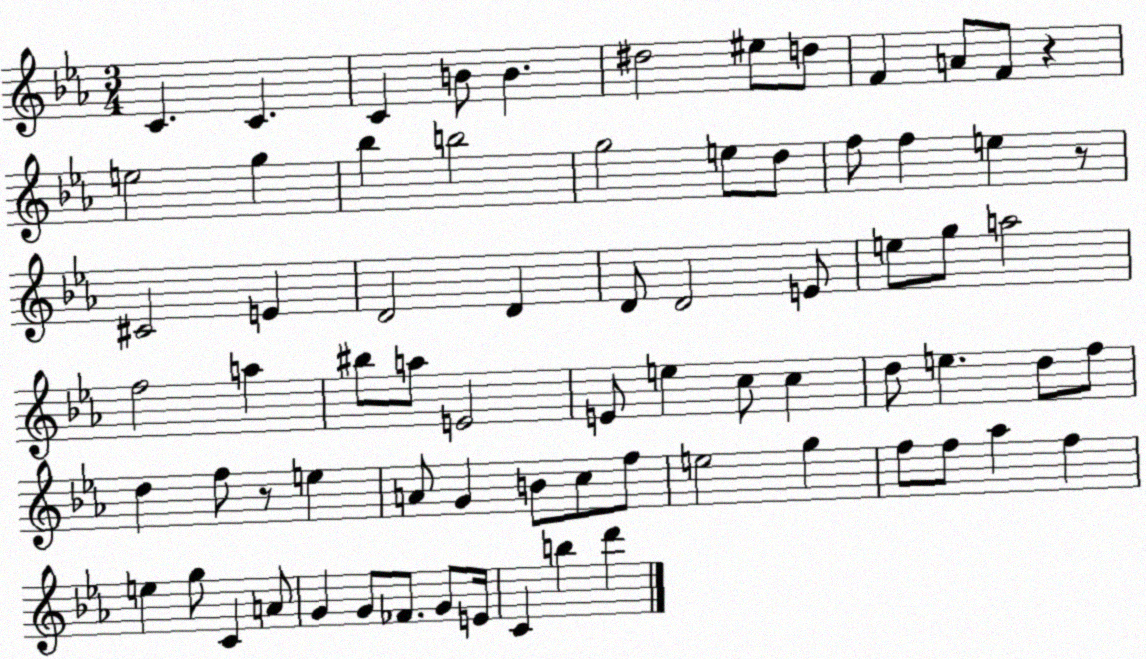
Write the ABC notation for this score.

X:1
T:
M:3/4
L:1/8
K:Eb
C3 C3 | C2 =B =B3 | ^d4 ^e =d | F2 =A F z2 |
=e4 g2 | b2 =b4 | g4 =e d | f f2 =e2 z |
^C4 =E2 | D4 D2 | D D4 =E | =e g =a4 |
f4 =a2 | ^b =a =E4 | =E =e2 c c2 | d =e3 d f |
d2 f z =e2 | =A G2 =B c f | =e4 g2 | f f a2 f2 |
=e2 g C2 =A | G2 G _F3/2 G =E/2 | C2 =b2 d'2 |]